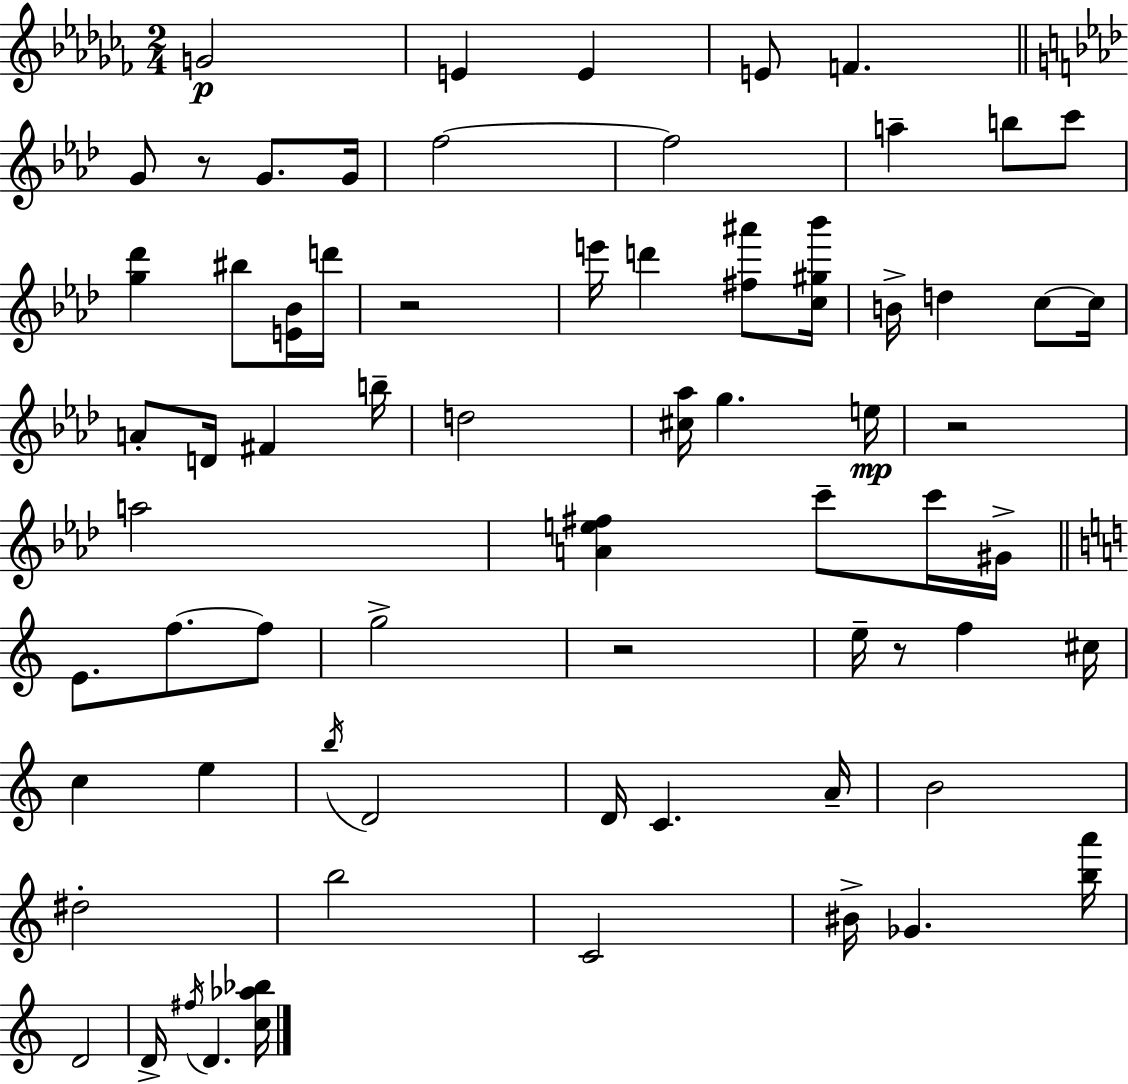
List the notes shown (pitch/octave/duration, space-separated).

G4/h E4/q E4/q E4/e F4/q. G4/e R/e G4/e. G4/s F5/h F5/h A5/q B5/e C6/e [G5,Db6]/q B#5/e [E4,Bb4]/s D6/s R/h E6/s D6/q [F#5,A#6]/e [C5,G#5,Bb6]/s B4/s D5/q C5/e C5/s A4/e D4/s F#4/q B5/s D5/h [C#5,Ab5]/s G5/q. E5/s R/h A5/h [A4,E5,F#5]/q C6/e C6/s G#4/s E4/e. F5/e. F5/e G5/h R/h E5/s R/e F5/q C#5/s C5/q E5/q {B5/s} D4/h D4/s C4/q. A4/s B4/h D#5/h B5/h C4/h B#4/s Gb4/q. [B5,A6]/s D4/h D4/s {F#5/s} D4/q. [C5,Ab5,Bb5]/s